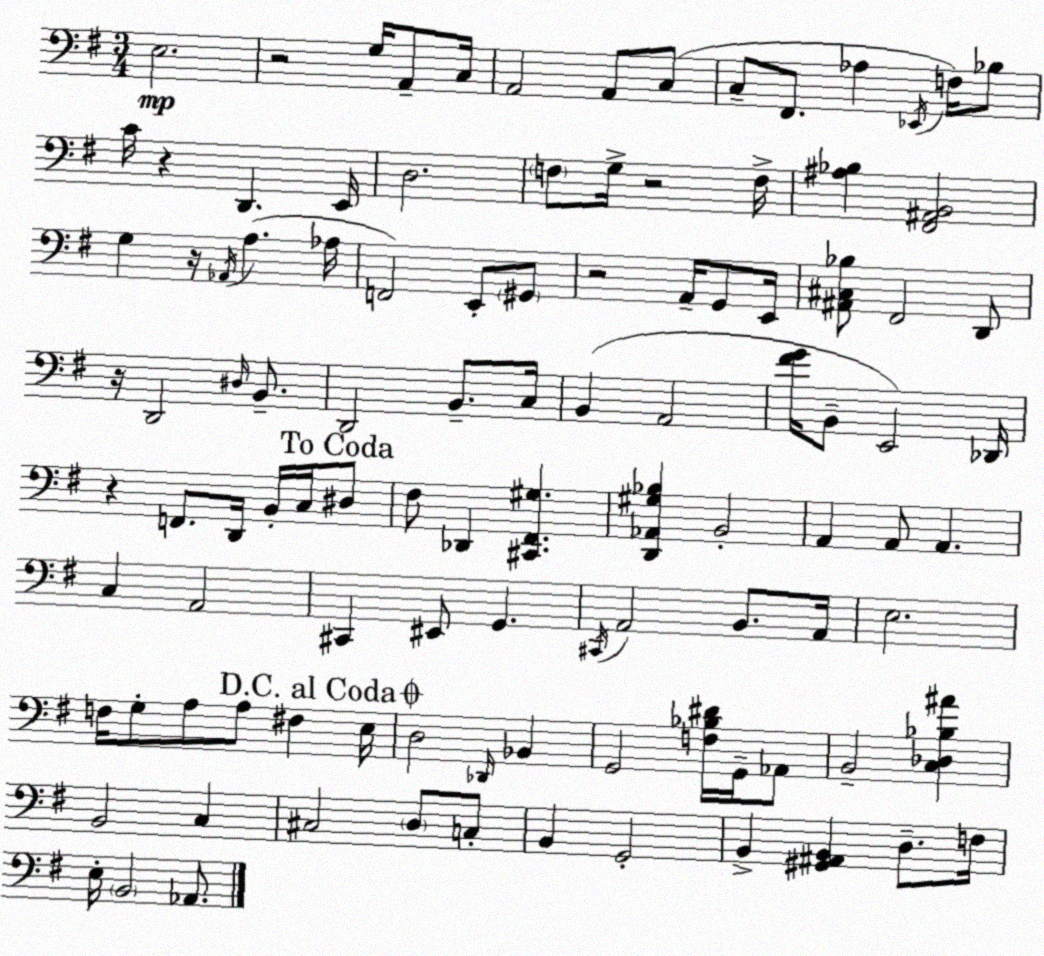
X:1
T:
M:3/4
L:1/8
K:G clef=bass
!mp!E,6 | z4 G,/2 !tenuto!A,, C,/2 | A,,4 A,, (C, | !tenuto!C, F,,3/2 _A,2 {/_E,,/2} =F,/2) _B, |
C/2 z2 D,,3 E,,/2 | D,6 | =F, !accent!G,/2 z4 !accent!=F,/2 | [^A,_B,]2 [F,,^A,,=B,,]4 |
G,2 z/2 {/_A,,/2} (=A,3 _A,/2 | =F,,4) .E,, ^G,, | z4 !tenuto!A,,/2 G,, E,,/2 | [^A,,^C,_B,] F,,4 D,, |
z/2 D,,4 {^D,/2} !tenuto!B,,3/2 | D,,4 !tenuto!B,,3/2 C,/2 | (B,,2 A,,4 | [FG]/2 !tenuto!B,, E,,4) _D,,/2 |
z2 =F,,3/2 D,,/2 .B,,/2 C,/2 ^D, "^To Coda"| F, _D,,2 [^C,,F,,^G,]3 | [D,,_A,,^G,_B,]2 .=B,,4 | A,,2 A,, A,,3 |
C,2 A,,4 | ^C,,2 ^E,, G,,3 | {/^C,,/2} A,,4 B,,3/2 A,,/2 | E,6 |
=F,/2 .G, A, A, ^F,2 E,/2 "^D.C. al Coda"| !coda!D,4 {_D,,/2} _B,,2 | G,,4 [=F,_B,^D]/2 !tenuto!G,,/2 _A,, | !tenuto!B,,4 [C,_D,_B,^A]2 |
B,,4 C,2 | ^C,4 D, .=C, | B,,2 .G,,4 | !accent!B,,2 [^G,,^A,,B,,]2 !tenuto!D,3/2 =F,/2 |
.E,/2 B,,4 _A,,3/2 |]